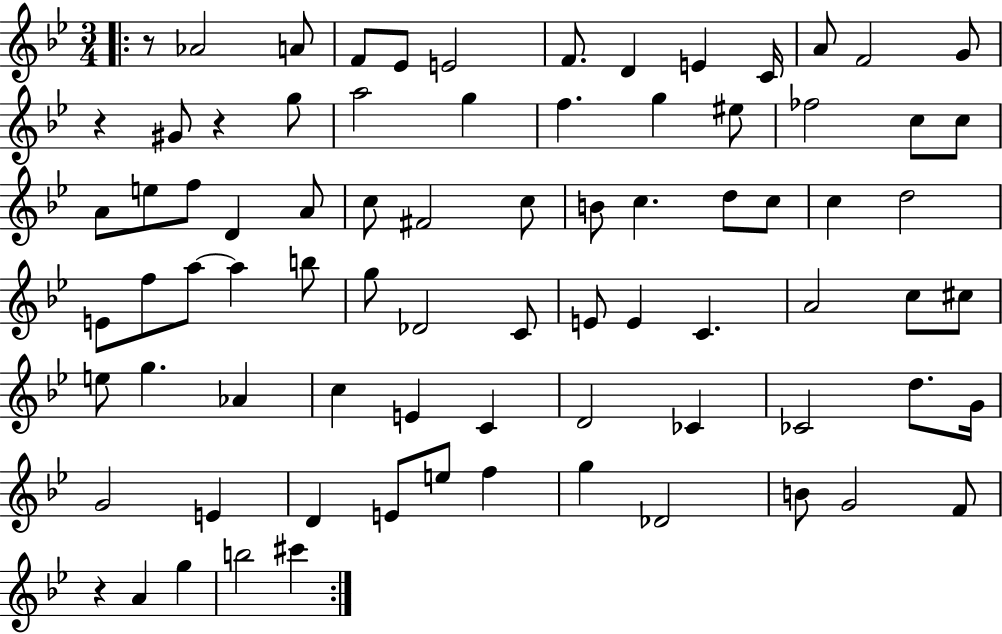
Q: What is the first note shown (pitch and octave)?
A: Ab4